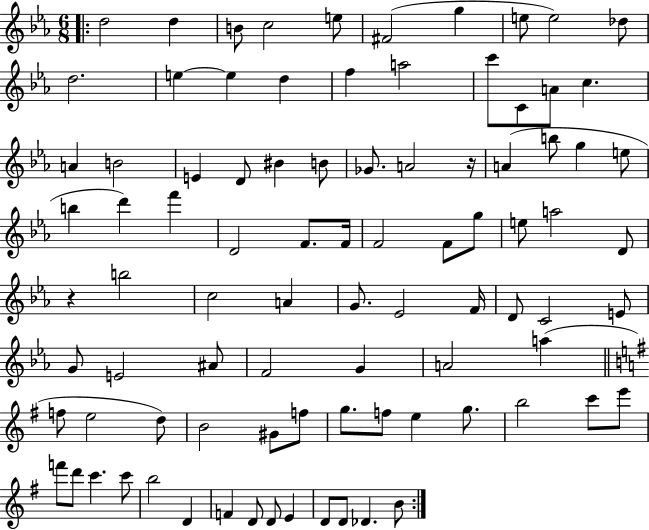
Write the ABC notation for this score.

X:1
T:
M:6/8
L:1/8
K:Eb
|: d4 d2 | =B c4 =e | (^F4 g2 | =e =e4) _d |
d6 | =e2- =e2 d2 | f2 =a4 | c' C =A c3 |
=A2 =B4 | =E2 D ^B2 =B | _G3/2 =A4 z/2 | (=A2 =b g2 =e |
=b2 d'2) f'2 | D4 F3/2 F/2 | F4 F g | =e =a4 D |
z2 =b4 | c4 =A2 | G3/2 E4 F/2 | D C4 =E |
G =E4 ^A | F4 G2 | =A4 (=a2 ||
K:G
=f e4 d) | B4 ^G =f | g3/2 =f e2 g3/2 | b4 c' e' |
=f' d' c'3 c' | b4 D2 | =F2 D D E2 | D D _D3 B :|